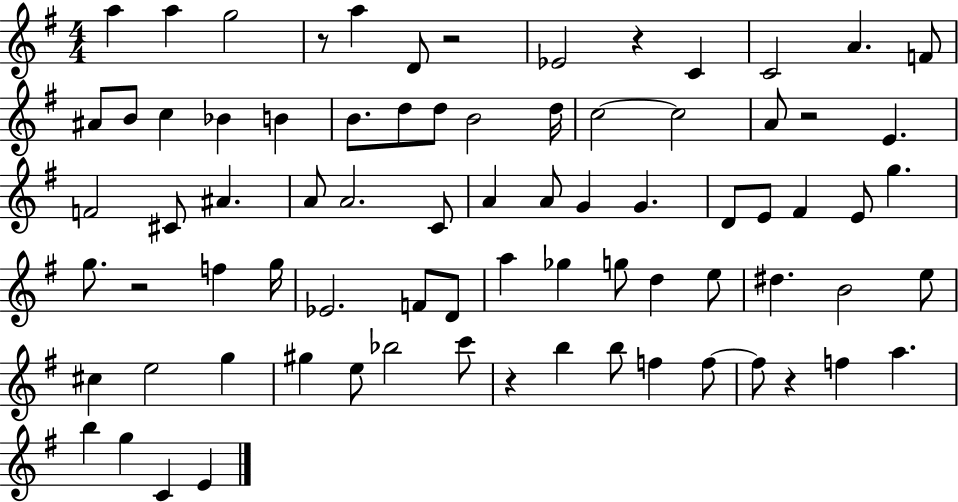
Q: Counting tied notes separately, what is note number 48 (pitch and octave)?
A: G5